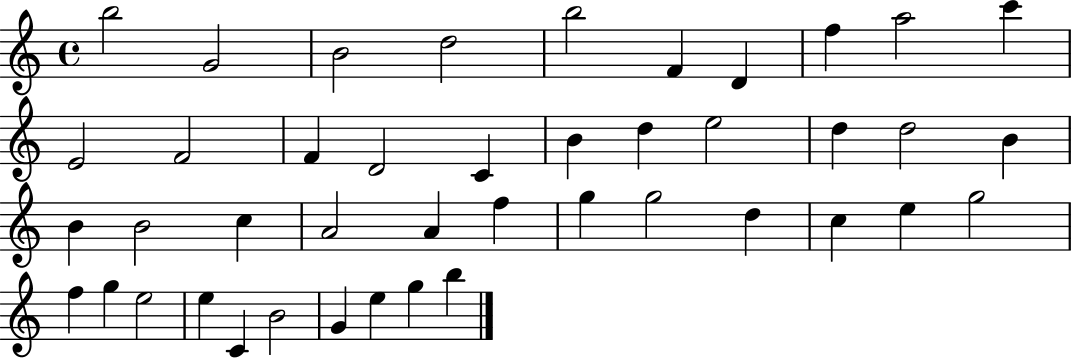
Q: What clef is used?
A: treble